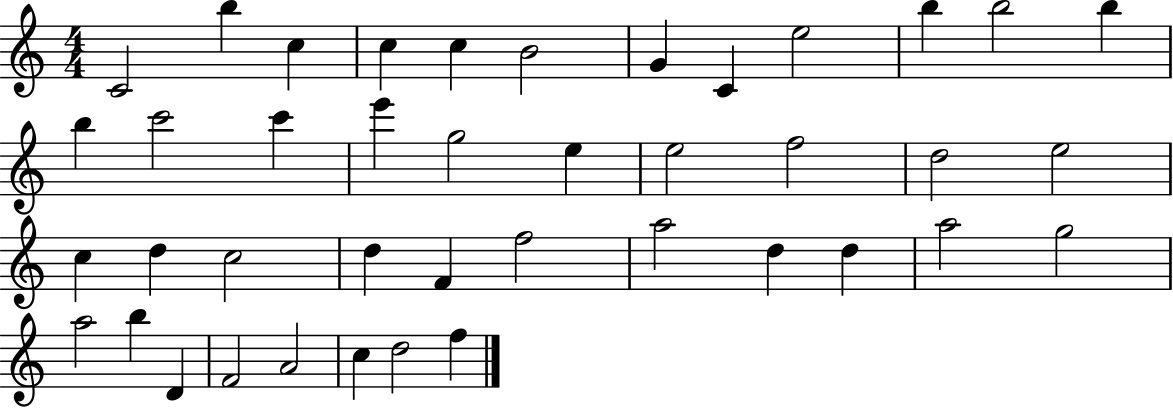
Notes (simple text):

C4/h B5/q C5/q C5/q C5/q B4/h G4/q C4/q E5/h B5/q B5/h B5/q B5/q C6/h C6/q E6/q G5/h E5/q E5/h F5/h D5/h E5/h C5/q D5/q C5/h D5/q F4/q F5/h A5/h D5/q D5/q A5/h G5/h A5/h B5/q D4/q F4/h A4/h C5/q D5/h F5/q